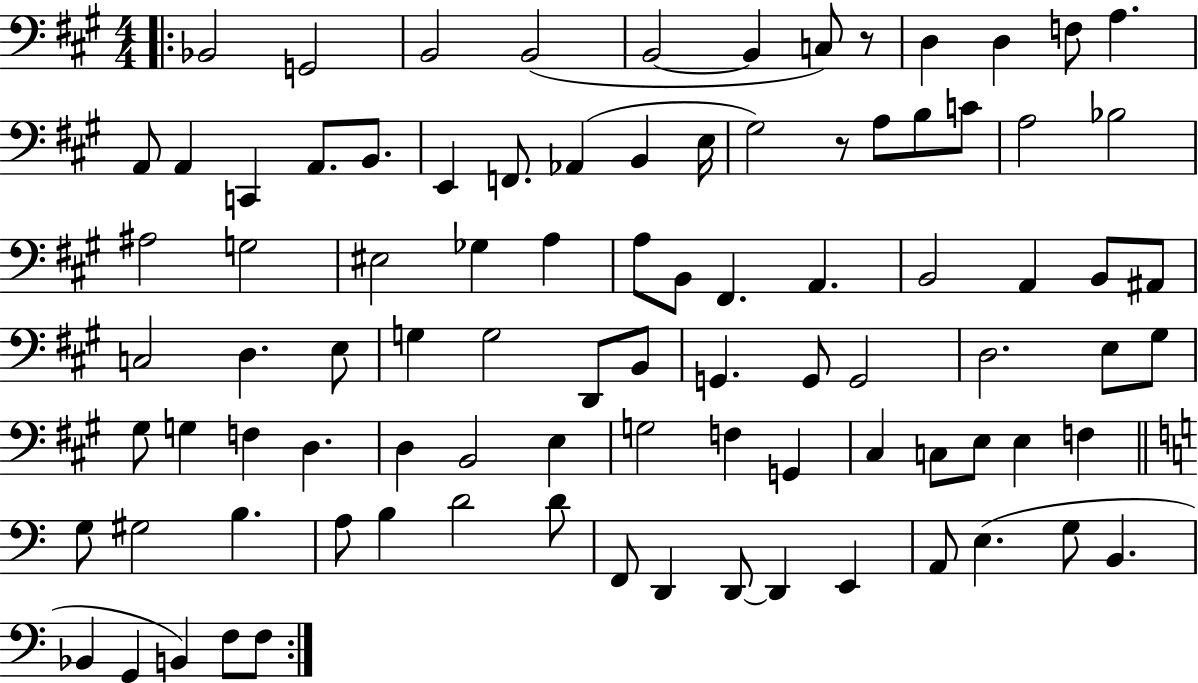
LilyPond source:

{
  \clef bass
  \numericTimeSignature
  \time 4/4
  \key a \major
  \repeat volta 2 { \bar ".|:" bes,2 g,2 | b,2 b,2( | b,2~ b,4 c8) r8 | d4 d4 f8 a4. | \break a,8 a,4 c,4 a,8. b,8. | e,4 f,8. aes,4( b,4 e16 | gis2) r8 a8 b8 c'8 | a2 bes2 | \break ais2 g2 | eis2 ges4 a4 | a8 b,8 fis,4. a,4. | b,2 a,4 b,8 ais,8 | \break c2 d4. e8 | g4 g2 d,8 b,8 | g,4. g,8 g,2 | d2. e8 gis8 | \break gis8 g4 f4 d4. | d4 b,2 e4 | g2 f4 g,4 | cis4 c8 e8 e4 f4 | \break \bar "||" \break \key c \major g8 gis2 b4. | a8 b4 d'2 d'8 | f,8 d,4 d,8~ d,4 e,4 | a,8 e4.( g8 b,4. | \break bes,4 g,4 b,4) f8 f8 | }
}